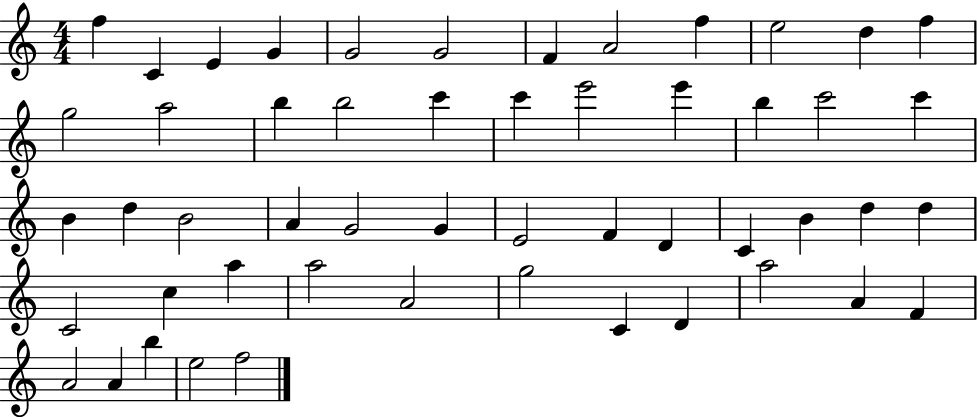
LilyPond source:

{
  \clef treble
  \numericTimeSignature
  \time 4/4
  \key c \major
  f''4 c'4 e'4 g'4 | g'2 g'2 | f'4 a'2 f''4 | e''2 d''4 f''4 | \break g''2 a''2 | b''4 b''2 c'''4 | c'''4 e'''2 e'''4 | b''4 c'''2 c'''4 | \break b'4 d''4 b'2 | a'4 g'2 g'4 | e'2 f'4 d'4 | c'4 b'4 d''4 d''4 | \break c'2 c''4 a''4 | a''2 a'2 | g''2 c'4 d'4 | a''2 a'4 f'4 | \break a'2 a'4 b''4 | e''2 f''2 | \bar "|."
}